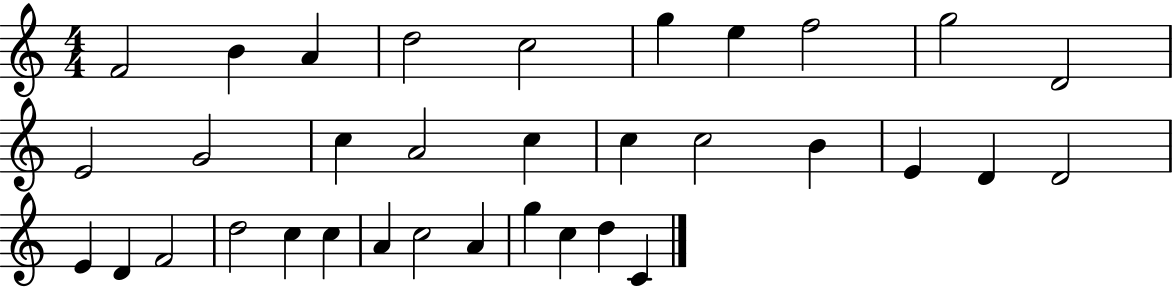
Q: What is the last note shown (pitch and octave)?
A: C4